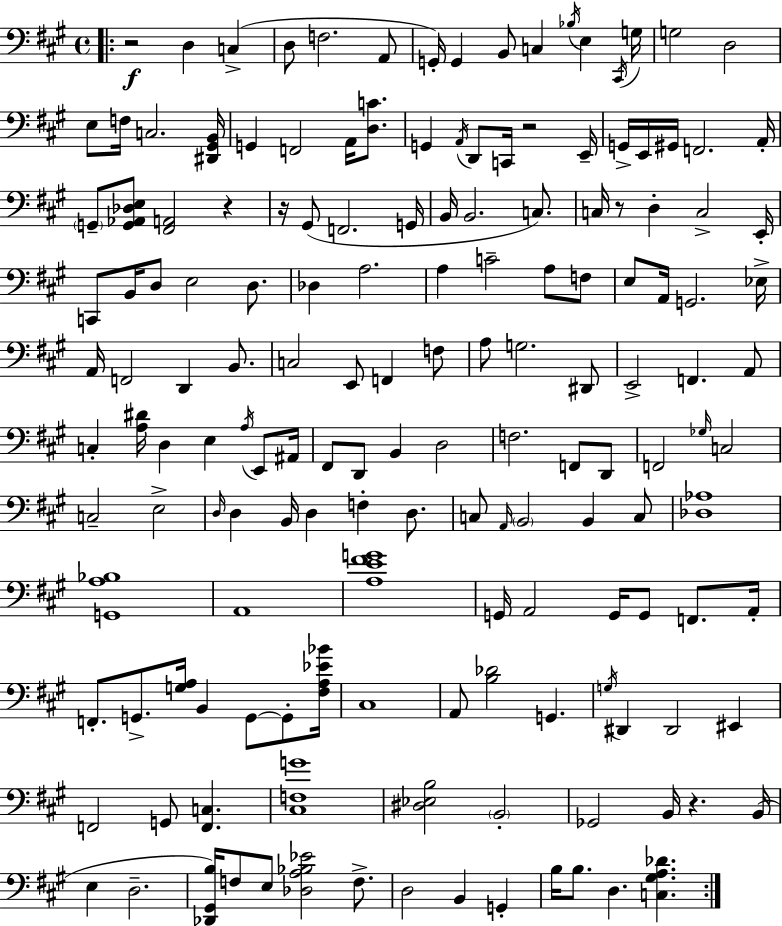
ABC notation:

X:1
T:
M:C
L:1/8
K:A clef=bass
|: !f!z4 D,2 (!accent!=C,2 | D, =F,6 A,, | .=G,,/2) =G,,2 B,, =C,2 {/_B,/2} E,2 {/^C,,/2} =G,/2 | =G,4 D,4 |
E, =F,/2 =C,6 [^D,,G,,B,,]/2 | =G,,2 =F,,4 A,,/2 [D,=C]3/2 | =G,,2 {/A,,/2} D,, =C,,/2 z4 !tenuto!E,,/2 | !accent!=G,,/2 E,,/2 ^G,,/2 =F,,6 .A,,/2 |
!tenuto!=G,, [=G,,_A,,_D,E,] [F,,=A,,]4 z2 | z/2 (G,, =F,,6 =G,,/2 | B,,/2 B,,6 =C,3/2) | =C,/2 z .D,2 !accent!=C,4 .E,,/2 |
=C,, B,,/2 D, E,4 D,3/2 | _D,2 A,6 | A,2 !tenuto!=C4 A, =F, | E, A,,/2 =G,,6 !accent!_E,/2 |
A,,/2 =F,,4 D,,2 B,,3/2 | =C,4 E,, =F,,2 =F, | A, =G,6 ^D,, | !accent!E,,4 =F,,3 A,, |
.=C,2 [A,^D]/2 =D,2 E,2 {/A,/2} E,, ^A,,/2 | F,, D,, B,,2 D,4 | =F,6 =F,, D,, | =F,,4 {_G,/2} =C,4 |
!tenuto!=C,4 !accent!E,4 | {D,/2} D,2 B,,/2 D,2 .=F,2 D,3/2 | =C, {A,,/2} B,,4 B,,2 =C, | [_D,_A,]8 |
[=G,,A,_B,]8 | A,,8 | [A,EF=G]8 | =G,,/2 A,,4 =G,,/2 =G,, =F,,3/2 .A,,/2 |
.=F,,3/2 !accent!=G,,3/2 [=G,A,]/2 B,,2 =G,,- .=G,, [^F,A,_E_B]/2 | C,8 | A,, [B,_D]4 =G,,3 | {/=G,/2} ^D,,2 ^D,,4 ^E,,2 |
=F,,4 =G,, [=F,,=C,]3 | [C,=F,=G]8 | [^D,_E,B,]4 .B,,4 | _G,,4 B,,/2 z3 (B,,/2 |
E,2 !tenuto!D,6 | [_D,,G,,B,]/2) =F, E, [_D,A,_B,_E]4 !accent!=F,3/2 | D,4 B,,2 .=G,,2 | B,/2 B,3/2 D,3 [=C,G,A,_D]3 :|